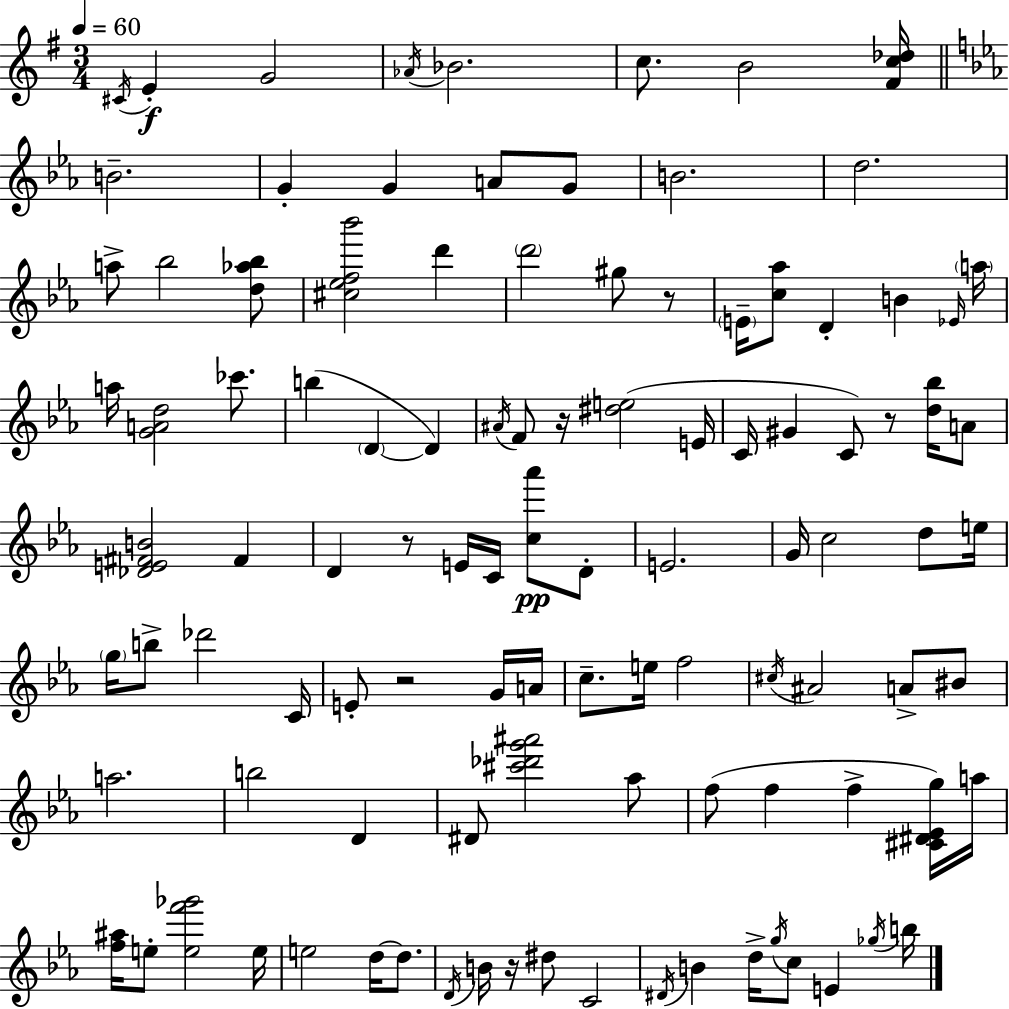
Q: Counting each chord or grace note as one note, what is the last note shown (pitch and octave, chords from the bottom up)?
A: B5